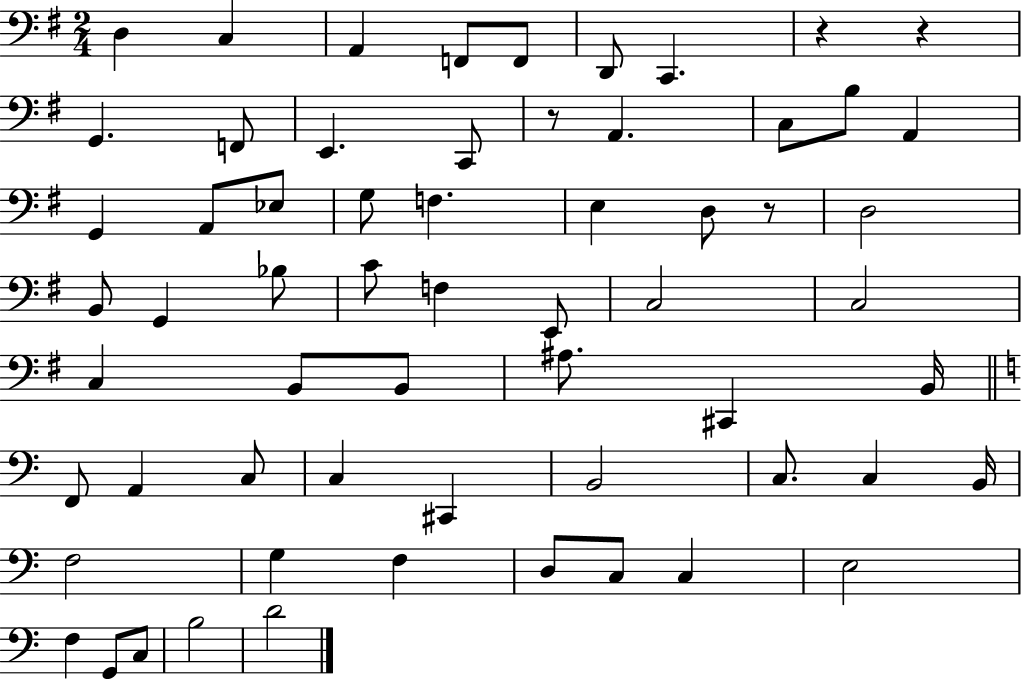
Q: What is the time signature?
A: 2/4